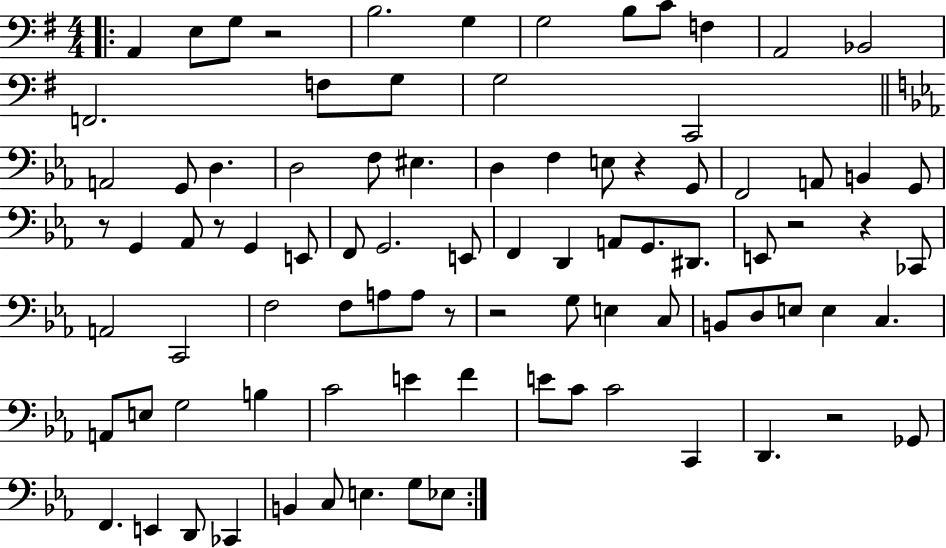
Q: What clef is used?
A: bass